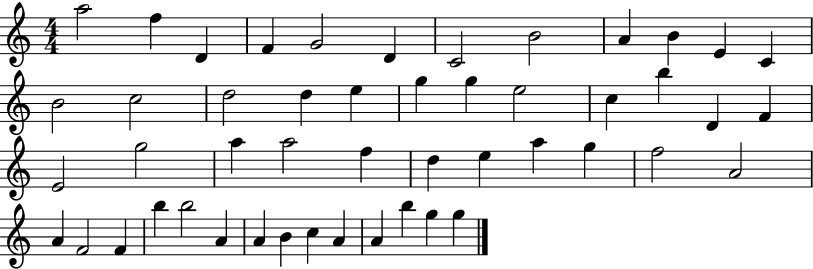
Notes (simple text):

A5/h F5/q D4/q F4/q G4/h D4/q C4/h B4/h A4/q B4/q E4/q C4/q B4/h C5/h D5/h D5/q E5/q G5/q G5/q E5/h C5/q B5/q D4/q F4/q E4/h G5/h A5/q A5/h F5/q D5/q E5/q A5/q G5/q F5/h A4/h A4/q F4/h F4/q B5/q B5/h A4/q A4/q B4/q C5/q A4/q A4/q B5/q G5/q G5/q